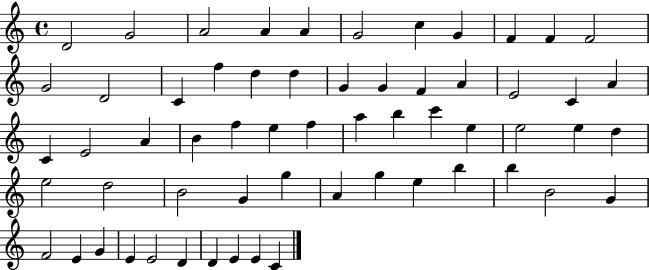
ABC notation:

X:1
T:
M:C
L:1/8
K:C
D4 G4 | A4 A2 A2 | G4 c2 G2 | F2 F2 F4 |
G4 D4 | C2 f2 d2 d2 | G2 G2 F2 A2 | E4 C2 A2 |
C2 E4 A2 | B2 f2 e2 f2 | a2 b2 c'2 e2 | e4 e2 d2 |
e4 d4 | B4 G2 g2 | A2 g2 e2 b2 | b2 B4 G2 |
F4 E2 G2 | E2 E4 D2 | D2 E2 E2 C2 |]